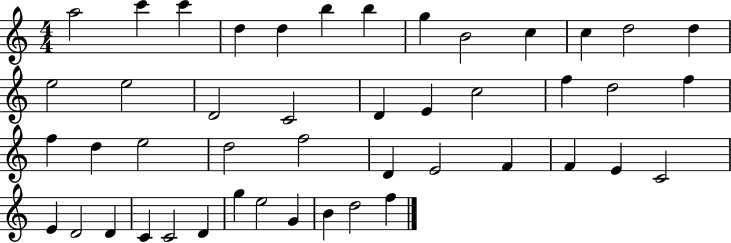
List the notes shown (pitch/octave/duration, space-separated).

A5/h C6/q C6/q D5/q D5/q B5/q B5/q G5/q B4/h C5/q C5/q D5/h D5/q E5/h E5/h D4/h C4/h D4/q E4/q C5/h F5/q D5/h F5/q F5/q D5/q E5/h D5/h F5/h D4/q E4/h F4/q F4/q E4/q C4/h E4/q D4/h D4/q C4/q C4/h D4/q G5/q E5/h G4/q B4/q D5/h F5/q